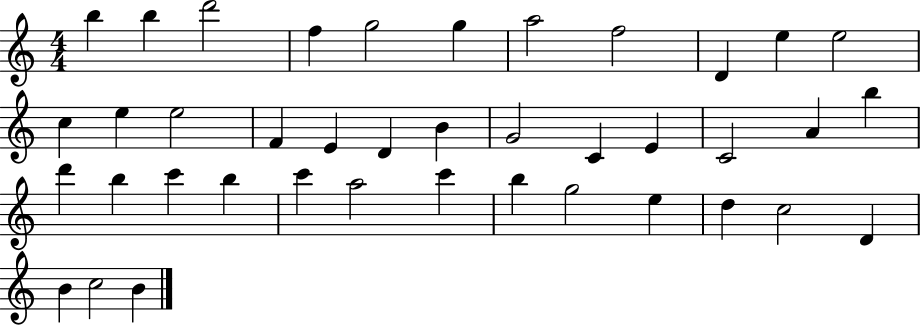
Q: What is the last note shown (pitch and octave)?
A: B4